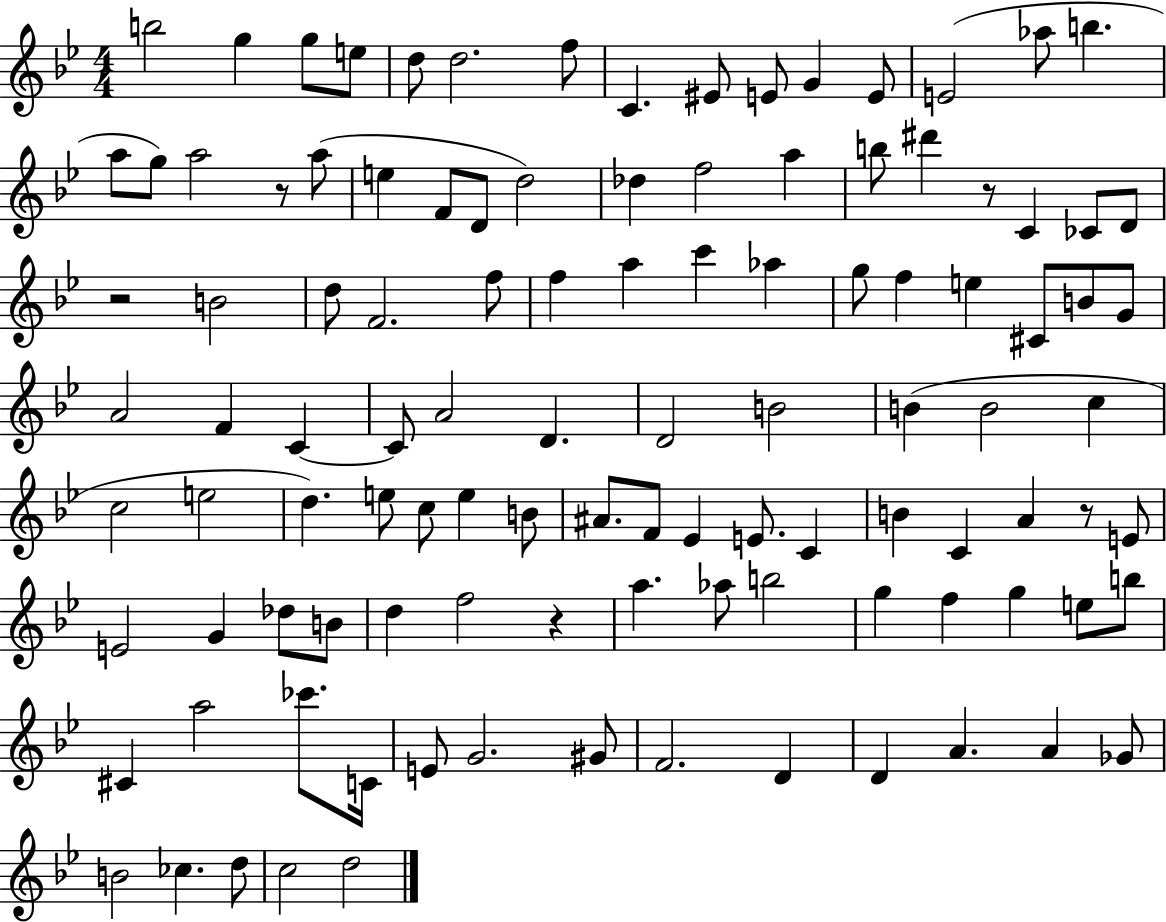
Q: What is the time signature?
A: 4/4